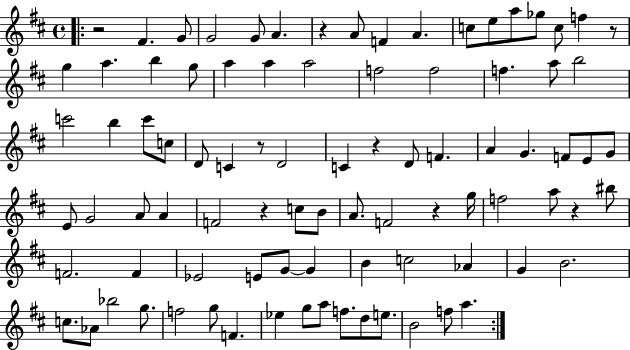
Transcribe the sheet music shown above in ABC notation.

X:1
T:
M:C
L:1/8
K:D
|: z4 F3 G | G4 G A3 | z2 A =F2 A3 | =c e a _g =c =f2 z |
g2 a3 b2 g | a2 a2 a4 | =f4 =f4 | =f3 a b4 |
=c'4 b2 =c' =c | D =C2 z D4 | =C2 z2 D =F3 | A2 G3 =F E G |
E G4 A A2 | =F4 z2 =c B | A3/2 =F4 z2 g/2 | =f4 a z2 ^b |
=F6 =F2 | _E4 =E G- G2 | B2 =c4 _A2 | G2 B6 |
=c3/2 _A _b4 g3/2 | =f4 g =F3 | _e2 g a =f3/2 d =e3/2 | B4 =f a3 :|